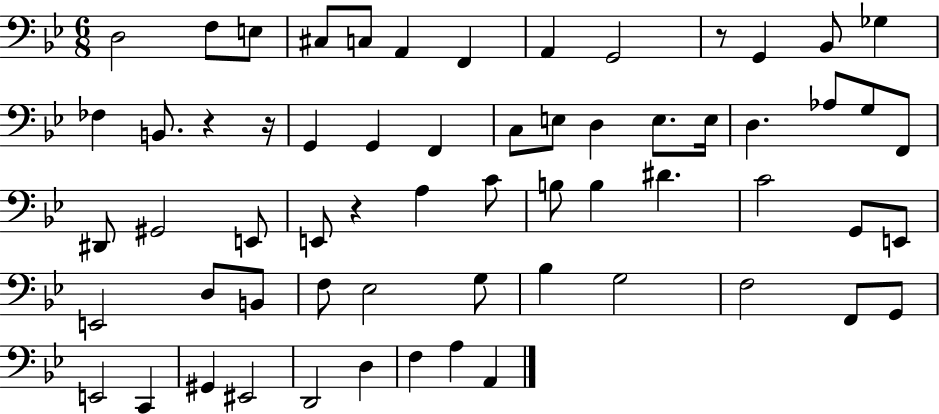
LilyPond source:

{
  \clef bass
  \numericTimeSignature
  \time 6/8
  \key bes \major
  d2 f8 e8 | cis8 c8 a,4 f,4 | a,4 g,2 | r8 g,4 bes,8 ges4 | \break fes4 b,8. r4 r16 | g,4 g,4 f,4 | c8 e8 d4 e8. e16 | d4. aes8 g8 f,8 | \break dis,8 gis,2 e,8 | e,8 r4 a4 c'8 | b8 b4 dis'4. | c'2 g,8 e,8 | \break e,2 d8 b,8 | f8 ees2 g8 | bes4 g2 | f2 f,8 g,8 | \break e,2 c,4 | gis,4 eis,2 | d,2 d4 | f4 a4 a,4 | \break \bar "|."
}